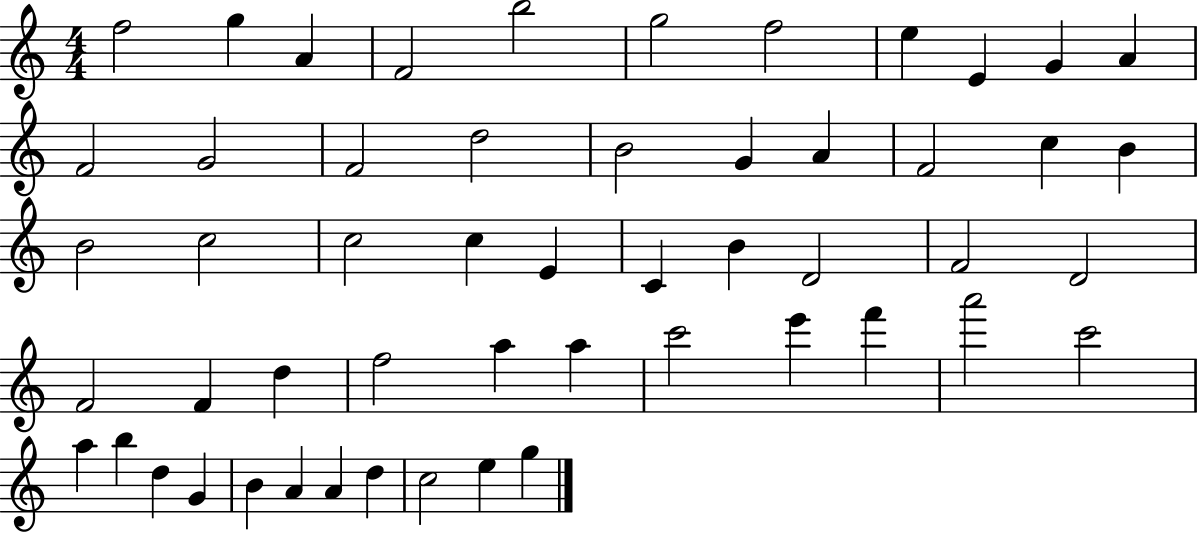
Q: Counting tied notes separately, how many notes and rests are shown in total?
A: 53